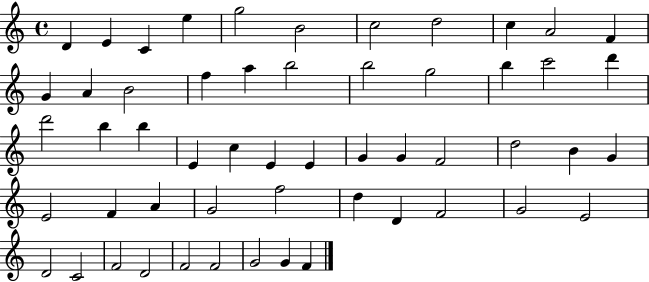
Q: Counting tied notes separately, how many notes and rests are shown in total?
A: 54